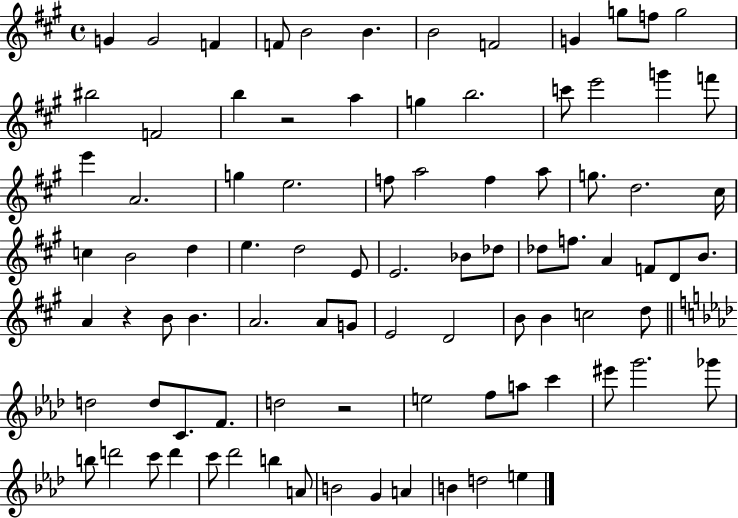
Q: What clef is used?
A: treble